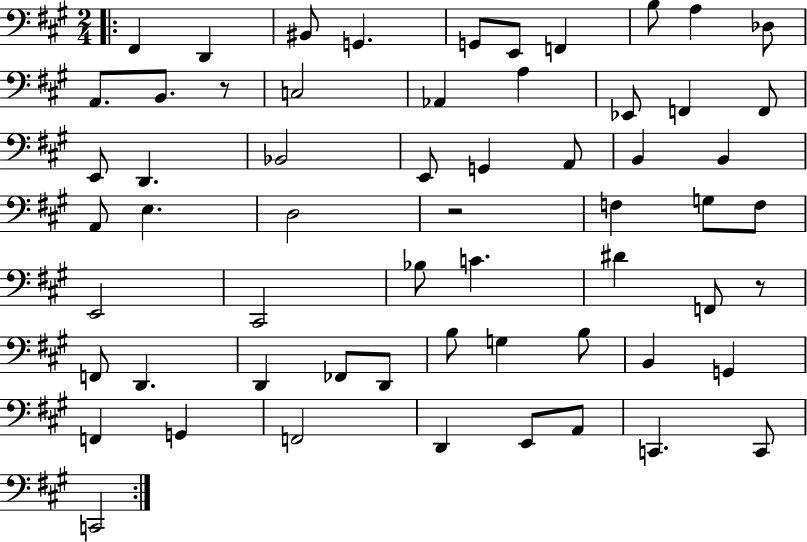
F#2/q D2/q B#2/e G2/q. G2/e E2/e F2/q B3/e A3/q Db3/e A2/e. B2/e. R/e C3/h Ab2/q A3/q Eb2/e F2/q F2/e E2/e D2/q. Bb2/h E2/e G2/q A2/e B2/q B2/q A2/e E3/q. D3/h R/h F3/q G3/e F3/e E2/h C#2/h Bb3/e C4/q. D#4/q F2/e R/e F2/e D2/q. D2/q Fb2/e D2/e B3/e G3/q B3/e B2/q G2/q F2/q G2/q F2/h D2/q E2/e A2/e C2/q. C2/e C2/h